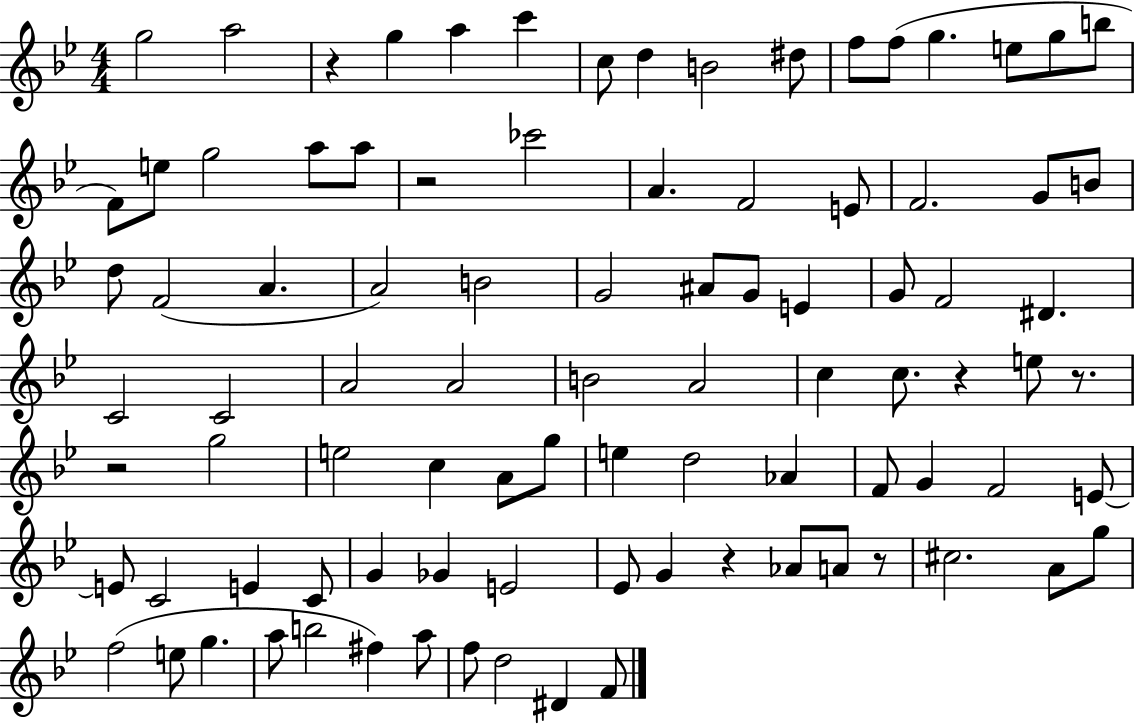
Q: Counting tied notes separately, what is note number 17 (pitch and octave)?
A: E5